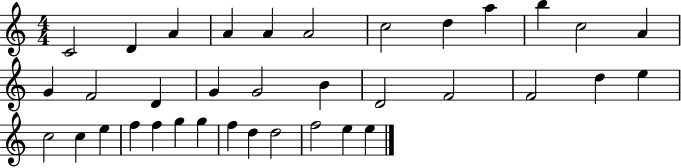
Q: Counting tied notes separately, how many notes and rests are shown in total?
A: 36